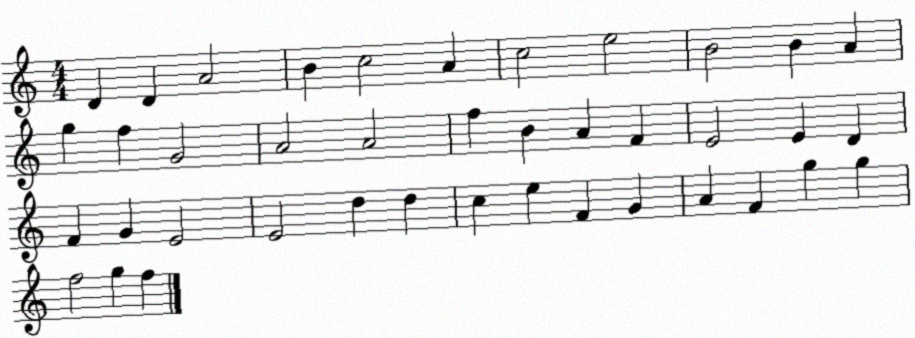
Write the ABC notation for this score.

X:1
T:
M:4/4
L:1/8
K:C
D2 D2 A4 | B2 c4 A2 | c4 e4 | B4 B2 A2 |
g2 f2 G4 | A4 A4 | f2 B2 A2 F2 | E4 E2 D2 |
F2 G2 E4 | E4 d2 d2 | c2 e2 F2 G2 | A2 F2 g2 g2 |
f4 g2 f2 |]